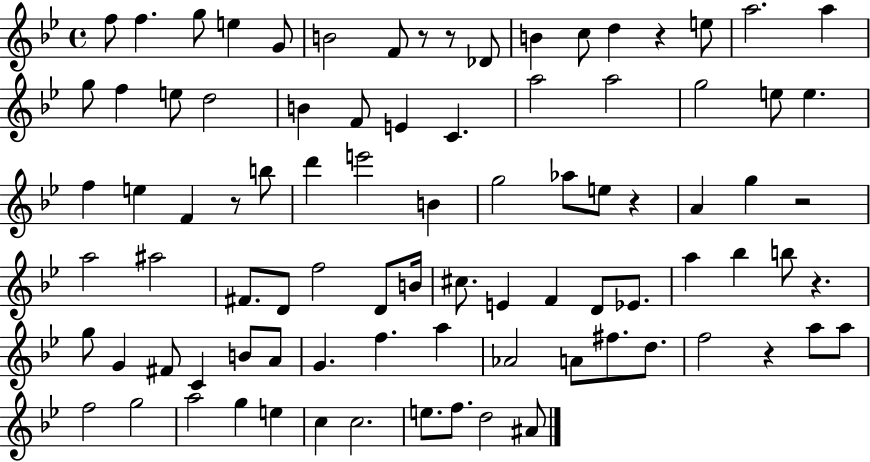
F5/e F5/q. G5/e E5/q G4/e B4/h F4/e R/e R/e Db4/e B4/q C5/e D5/q R/q E5/e A5/h. A5/q G5/e F5/q E5/e D5/h B4/q F4/e E4/q C4/q. A5/h A5/h G5/h E5/e E5/q. F5/q E5/q F4/q R/e B5/e D6/q E6/h B4/q G5/h Ab5/e E5/e R/q A4/q G5/q R/h A5/h A#5/h F#4/e. D4/e F5/h D4/e B4/s C#5/e. E4/q F4/q D4/e Eb4/e. A5/q Bb5/q B5/e R/q. G5/e G4/q F#4/e C4/q B4/e A4/e G4/q. F5/q. A5/q Ab4/h A4/e F#5/e. D5/e. F5/h R/q A5/e A5/e F5/h G5/h A5/h G5/q E5/q C5/q C5/h. E5/e. F5/e. D5/h A#4/e